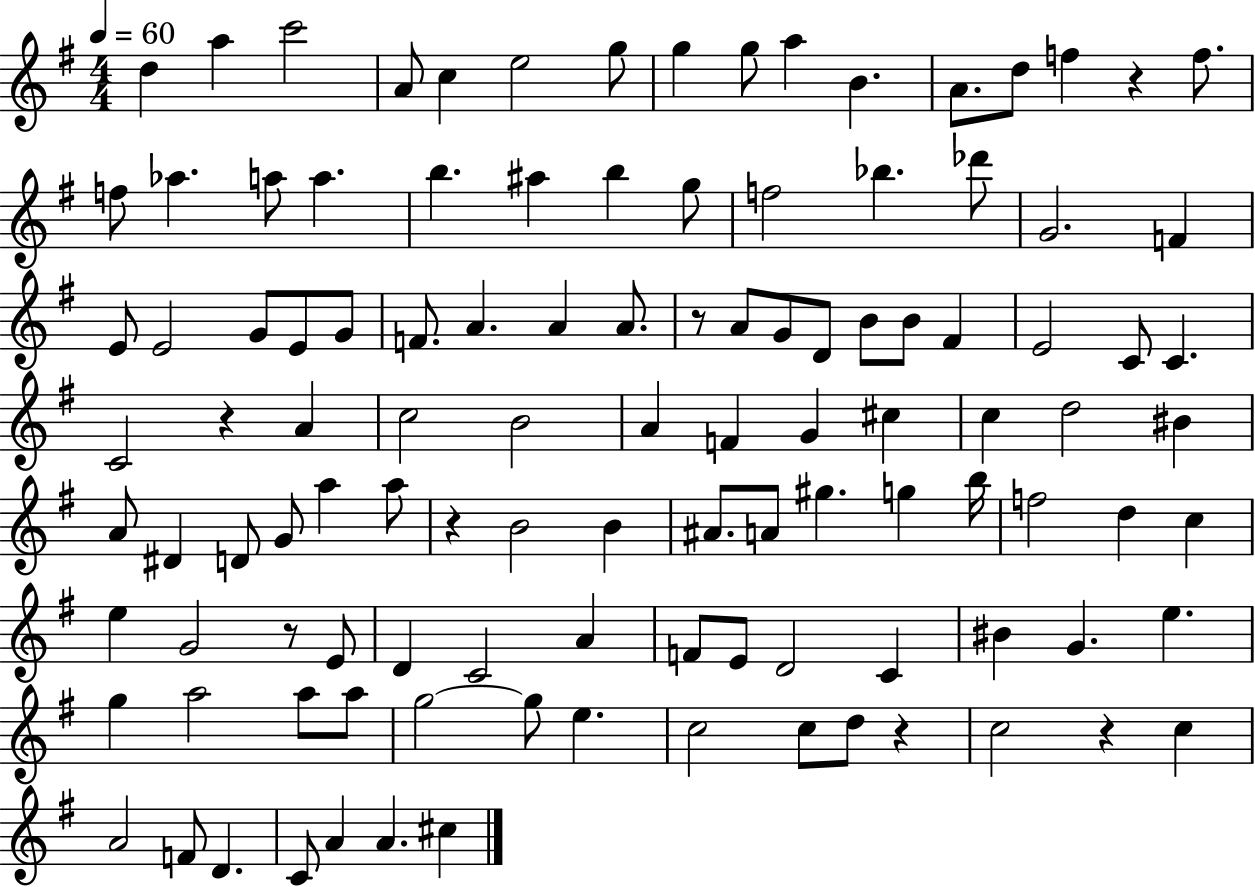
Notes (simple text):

D5/q A5/q C6/h A4/e C5/q E5/h G5/e G5/q G5/e A5/q B4/q. A4/e. D5/e F5/q R/q F5/e. F5/e Ab5/q. A5/e A5/q. B5/q. A#5/q B5/q G5/e F5/h Bb5/q. Db6/e G4/h. F4/q E4/e E4/h G4/e E4/e G4/e F4/e. A4/q. A4/q A4/e. R/e A4/e G4/e D4/e B4/e B4/e F#4/q E4/h C4/e C4/q. C4/h R/q A4/q C5/h B4/h A4/q F4/q G4/q C#5/q C5/q D5/h B#4/q A4/e D#4/q D4/e G4/e A5/q A5/e R/q B4/h B4/q A#4/e. A4/e G#5/q. G5/q B5/s F5/h D5/q C5/q E5/q G4/h R/e E4/e D4/q C4/h A4/q F4/e E4/e D4/h C4/q B#4/q G4/q. E5/q. G5/q A5/h A5/e A5/e G5/h G5/e E5/q. C5/h C5/e D5/e R/q C5/h R/q C5/q A4/h F4/e D4/q. C4/e A4/q A4/q. C#5/q